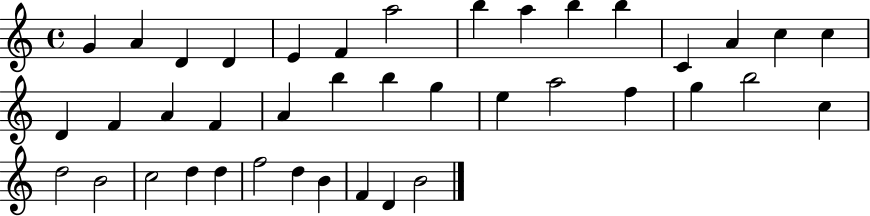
X:1
T:
M:C
L:1/8
K:C
G2 A2 D2 D2 | E2 F2 a4 | b2 a2 b2 b2 | C2 A2 c2 c2 |
D2 F2 A2 F2 | A2 b2 b2 g2 | e2 a4 f2 | g2 b4 c2 |
d4 B4 | c4 d2 d2 | f4 d2 B2 | F2 D2 B4 |]